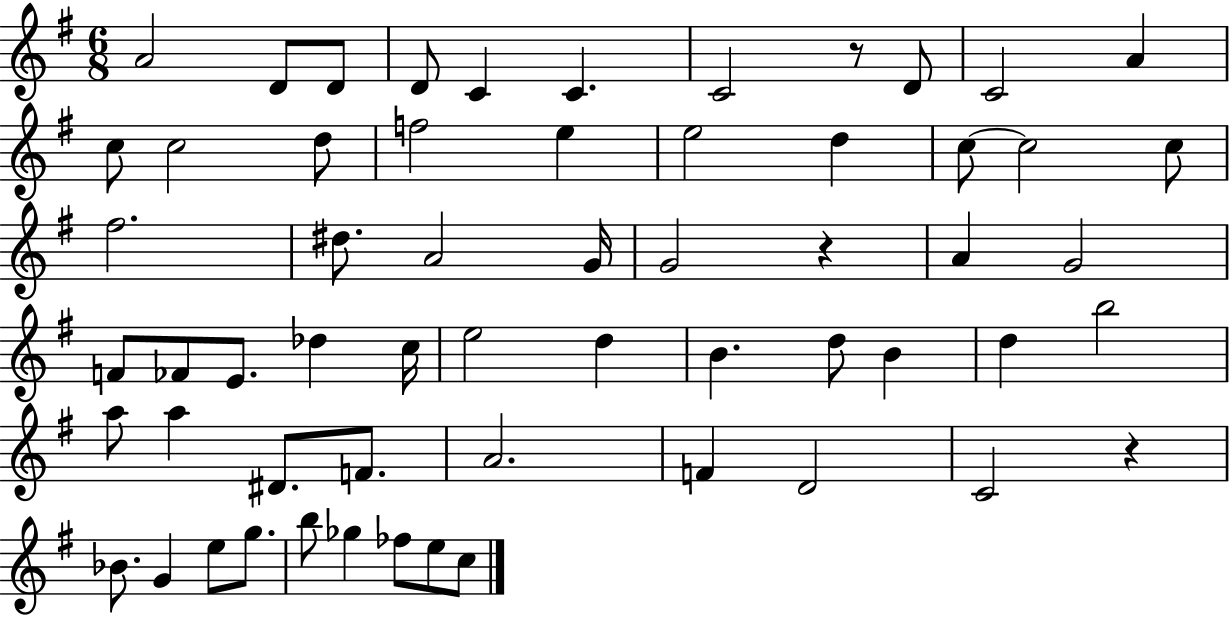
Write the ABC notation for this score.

X:1
T:
M:6/8
L:1/8
K:G
A4 D D | D C2 C3 | C4 z D | C4 A2 |
c c4 d | =f4 e2 | e4 d2 | c- c4 c |
f6 | ^d3/2 A4 G/2 | G4 z2 | A2 G4 |
=F _F E3/2 _d2 c/2 | e4 d2 | B3 d B2 | d2 b4 |
a a2 ^D3/2 =F3/2 | A6 | =F2 D4 | C4 z2 |
_B3/2 G2 e g3/2 | b _g2 _f e c |]